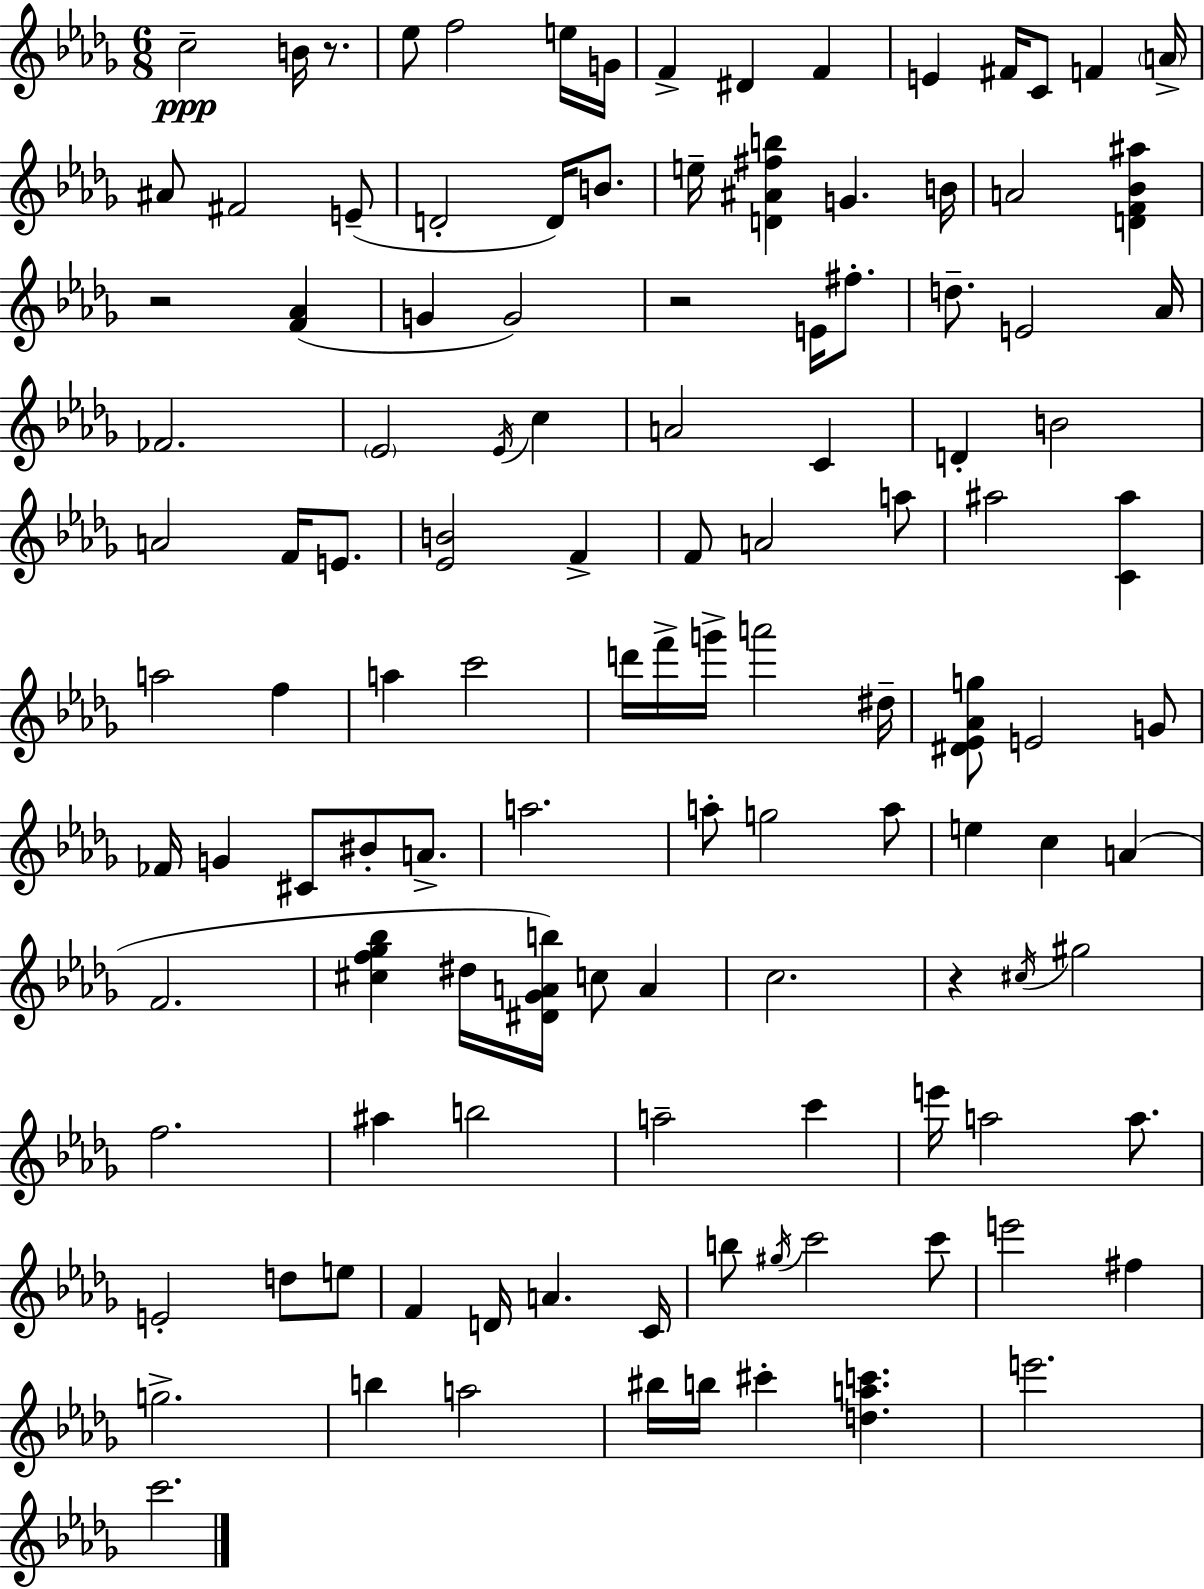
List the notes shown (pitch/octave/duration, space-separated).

C5/h B4/s R/e. Eb5/e F5/h E5/s G4/s F4/q D#4/q F4/q E4/q F#4/s C4/e F4/q A4/s A#4/e F#4/h E4/e D4/h D4/s B4/e. E5/s [D4,A#4,F#5,B5]/q G4/q. B4/s A4/h [D4,F4,Bb4,A#5]/q R/h [F4,Ab4]/q G4/q G4/h R/h E4/s F#5/e. D5/e. E4/h Ab4/s Fb4/h. Eb4/h {Eb4/s} C5/q A4/h C4/q D4/q B4/h A4/h F4/s E4/e. [Eb4,B4]/h F4/q F4/e A4/h A5/e A#5/h [C4,A#5]/q A5/h F5/q A5/q C6/h D6/s F6/s G6/s A6/h D#5/s [D#4,Eb4,Ab4,G5]/e E4/h G4/e Fb4/s G4/q C#4/e B#4/e A4/e. A5/h. A5/e G5/h A5/e E5/q C5/q A4/q F4/h. [C#5,F5,Gb5,Bb5]/q D#5/s [D#4,Gb4,A4,B5]/s C5/e A4/q C5/h. R/q {C#5/s} G#5/h F5/h. A#5/q B5/h A5/h C6/q E6/s A5/h A5/e. E4/h D5/e E5/e F4/q D4/s A4/q. C4/s B5/e {G#5/s} C6/h C6/e E6/h F#5/q G5/h. B5/q A5/h B#5/s B5/s C#6/q [D5,A5,C6]/q. E6/h. C6/h.